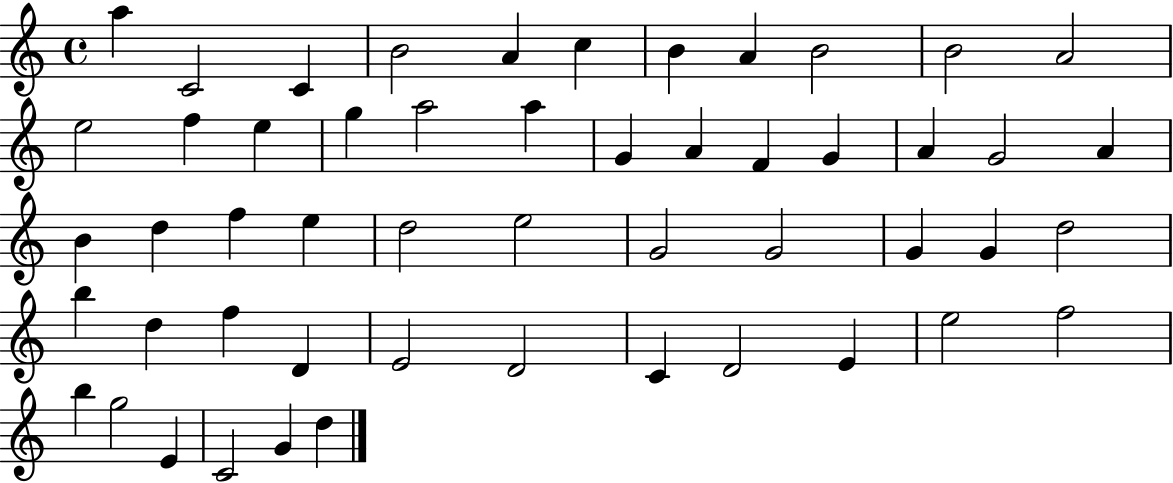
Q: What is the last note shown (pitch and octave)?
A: D5